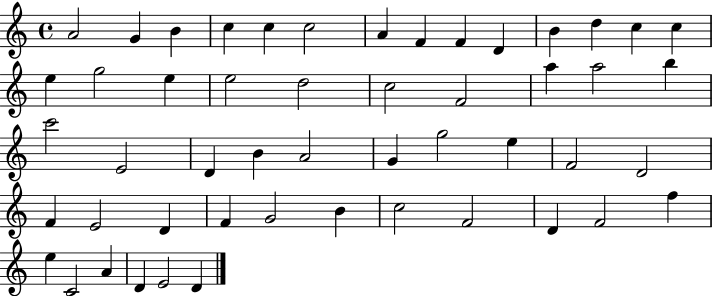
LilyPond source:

{
  \clef treble
  \time 4/4
  \defaultTimeSignature
  \key c \major
  a'2 g'4 b'4 | c''4 c''4 c''2 | a'4 f'4 f'4 d'4 | b'4 d''4 c''4 c''4 | \break e''4 g''2 e''4 | e''2 d''2 | c''2 f'2 | a''4 a''2 b''4 | \break c'''2 e'2 | d'4 b'4 a'2 | g'4 g''2 e''4 | f'2 d'2 | \break f'4 e'2 d'4 | f'4 g'2 b'4 | c''2 f'2 | d'4 f'2 f''4 | \break e''4 c'2 a'4 | d'4 e'2 d'4 | \bar "|."
}